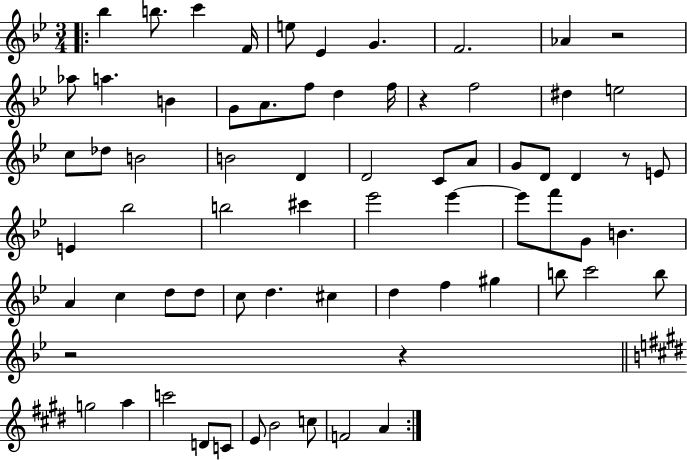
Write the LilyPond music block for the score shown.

{
  \clef treble
  \numericTimeSignature
  \time 3/4
  \key bes \major
  \repeat volta 2 { \bar ".|:" bes''4 b''8. c'''4 f'16 | e''8 ees'4 g'4. | f'2. | aes'4 r2 | \break aes''8 a''4. b'4 | g'8 a'8. f''8 d''4 f''16 | r4 f''2 | dis''4 e''2 | \break c''8 des''8 b'2 | b'2 d'4 | d'2 c'8 a'8 | g'8 d'8 d'4 r8 e'8 | \break e'4 bes''2 | b''2 cis'''4 | ees'''2 ees'''4~ | ees'''8 f'''8 g'8 b'4. | \break a'4 c''4 d''8 d''8 | c''8 d''4. cis''4 | d''4 f''4 gis''4 | b''8 c'''2 b''8 | \break r2 r4 | \bar "||" \break \key e \major g''2 a''4 | c'''2 d'8 c'8 | e'8 b'2 c''8 | f'2 a'4 | \break }
}